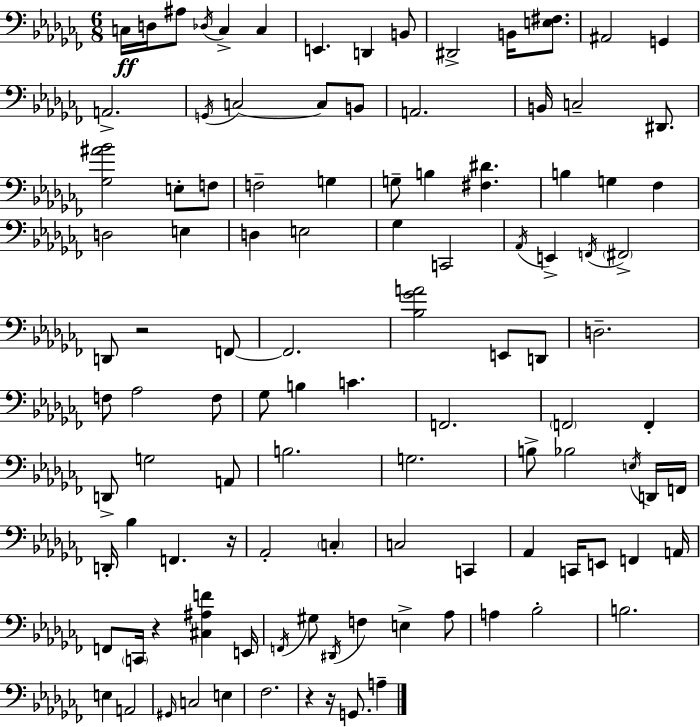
{
  \clef bass
  \numericTimeSignature
  \time 6/8
  \key aes \minor
  c16\ff d16 ais8 \acciaccatura { des16 } c4-> c4 | e,4. d,4 b,8 | dis,2-> b,16 <e fis>8. | ais,2 g,4 | \break a,2.-> | \acciaccatura { g,16 } c2~ c8 b,8 | a,2. | b,16 c2-- dis,8. | \break <ges ais' bes'>2 e8-. f8 | f2-- g4 | g8-- b4 <fis dis'>4. | b4 g4 fes4 | \break d2 e4 | d4 e2 | ges4 c,2 | \acciaccatura { aes,16 } e,4-> \acciaccatura { f,16 } \parenthesize fis,2-> | \break d,8 r2 f,8~ | f,2. | <bes ges' a'>2 e,8 d,8 | d2.-- | \break f8 aes2 f8 | ges8 b4 c'4. | f,2. | \parenthesize f,2 f,4-. | \break d,8-> g2 a,8 | b2. | g2. | b8-> bes2 \acciaccatura { e16 } d,16 f,16 | \break d,16-. bes4 f,4. r16 | aes,2-. \parenthesize c4-. | c2 c,4 | aes,4 c,16 e,8 f,4 a,16 | \break f,8 \parenthesize c,16 r4 <cis ais f'>4 e,16 | \acciaccatura { f,16 } gis8 \acciaccatura { dis,16 } f4 e4-> aes8 | a4 bes2-. | b2. | \break e4 a,2 | \grace { gis,16 } c2 e4 | fes2. | r4 r16 g,8. a4-- | \break \bar "|."
}